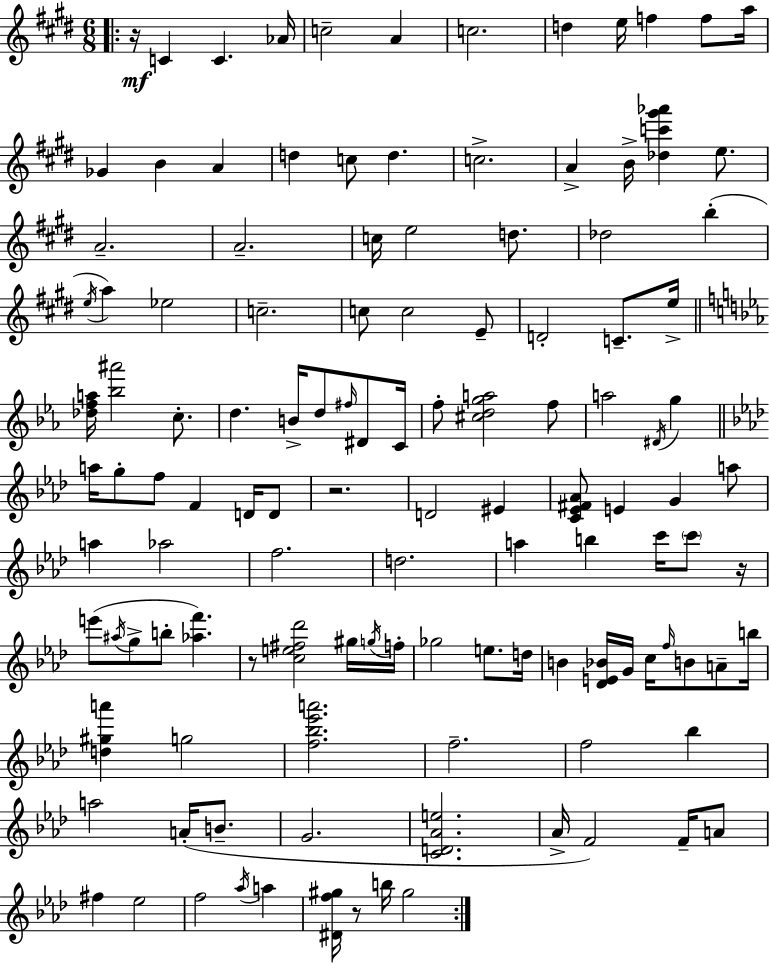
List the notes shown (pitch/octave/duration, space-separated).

R/s C4/q C4/q. Ab4/s C5/h A4/q C5/h. D5/q E5/s F5/q F5/e A5/s Gb4/q B4/q A4/q D5/q C5/e D5/q. C5/h. A4/q B4/s [Db5,C6,G#6,Ab6]/q E5/e. A4/h. A4/h. C5/s E5/h D5/e. Db5/h B5/q {E5/s} A5/q Eb5/h C5/h. C5/e C5/h E4/e D4/h C4/e. E5/s [Db5,F5,A5]/s [Bb5,A#6]/h C5/e. D5/q. B4/s D5/e {F#5/s} D#4/e C4/s F5/e [C#5,D5,G5,A5]/h F5/e A5/h {D#4/s} G5/q A5/s G5/e F5/e F4/q D4/s D4/e R/h. D4/h E#4/q [C4,Eb4,F#4,Ab4]/e E4/q G4/q A5/e A5/q Ab5/h F5/h. D5/h. A5/q B5/q C6/s C6/e R/s E6/e {A#5/s} G5/e B5/e [Ab5,F6]/q. R/e [C5,E5,F#5,Db6]/h G#5/s {G5/s} F5/s Gb5/h E5/e. D5/s B4/q [Db4,E4,Bb4]/s G4/s C5/s {F5/s} B4/e A4/e B5/s [D5,G#5,A6]/q G5/h [F5,Bb5,Eb6,A6]/h. F5/h. F5/h Bb5/q A5/h A4/s B4/e. G4/h. [C4,D4,Ab4,E5]/h. Ab4/s F4/h F4/s A4/e F#5/q Eb5/h F5/h {Ab5/s} A5/q [D#4,F5,G#5]/s R/e B5/s G#5/h